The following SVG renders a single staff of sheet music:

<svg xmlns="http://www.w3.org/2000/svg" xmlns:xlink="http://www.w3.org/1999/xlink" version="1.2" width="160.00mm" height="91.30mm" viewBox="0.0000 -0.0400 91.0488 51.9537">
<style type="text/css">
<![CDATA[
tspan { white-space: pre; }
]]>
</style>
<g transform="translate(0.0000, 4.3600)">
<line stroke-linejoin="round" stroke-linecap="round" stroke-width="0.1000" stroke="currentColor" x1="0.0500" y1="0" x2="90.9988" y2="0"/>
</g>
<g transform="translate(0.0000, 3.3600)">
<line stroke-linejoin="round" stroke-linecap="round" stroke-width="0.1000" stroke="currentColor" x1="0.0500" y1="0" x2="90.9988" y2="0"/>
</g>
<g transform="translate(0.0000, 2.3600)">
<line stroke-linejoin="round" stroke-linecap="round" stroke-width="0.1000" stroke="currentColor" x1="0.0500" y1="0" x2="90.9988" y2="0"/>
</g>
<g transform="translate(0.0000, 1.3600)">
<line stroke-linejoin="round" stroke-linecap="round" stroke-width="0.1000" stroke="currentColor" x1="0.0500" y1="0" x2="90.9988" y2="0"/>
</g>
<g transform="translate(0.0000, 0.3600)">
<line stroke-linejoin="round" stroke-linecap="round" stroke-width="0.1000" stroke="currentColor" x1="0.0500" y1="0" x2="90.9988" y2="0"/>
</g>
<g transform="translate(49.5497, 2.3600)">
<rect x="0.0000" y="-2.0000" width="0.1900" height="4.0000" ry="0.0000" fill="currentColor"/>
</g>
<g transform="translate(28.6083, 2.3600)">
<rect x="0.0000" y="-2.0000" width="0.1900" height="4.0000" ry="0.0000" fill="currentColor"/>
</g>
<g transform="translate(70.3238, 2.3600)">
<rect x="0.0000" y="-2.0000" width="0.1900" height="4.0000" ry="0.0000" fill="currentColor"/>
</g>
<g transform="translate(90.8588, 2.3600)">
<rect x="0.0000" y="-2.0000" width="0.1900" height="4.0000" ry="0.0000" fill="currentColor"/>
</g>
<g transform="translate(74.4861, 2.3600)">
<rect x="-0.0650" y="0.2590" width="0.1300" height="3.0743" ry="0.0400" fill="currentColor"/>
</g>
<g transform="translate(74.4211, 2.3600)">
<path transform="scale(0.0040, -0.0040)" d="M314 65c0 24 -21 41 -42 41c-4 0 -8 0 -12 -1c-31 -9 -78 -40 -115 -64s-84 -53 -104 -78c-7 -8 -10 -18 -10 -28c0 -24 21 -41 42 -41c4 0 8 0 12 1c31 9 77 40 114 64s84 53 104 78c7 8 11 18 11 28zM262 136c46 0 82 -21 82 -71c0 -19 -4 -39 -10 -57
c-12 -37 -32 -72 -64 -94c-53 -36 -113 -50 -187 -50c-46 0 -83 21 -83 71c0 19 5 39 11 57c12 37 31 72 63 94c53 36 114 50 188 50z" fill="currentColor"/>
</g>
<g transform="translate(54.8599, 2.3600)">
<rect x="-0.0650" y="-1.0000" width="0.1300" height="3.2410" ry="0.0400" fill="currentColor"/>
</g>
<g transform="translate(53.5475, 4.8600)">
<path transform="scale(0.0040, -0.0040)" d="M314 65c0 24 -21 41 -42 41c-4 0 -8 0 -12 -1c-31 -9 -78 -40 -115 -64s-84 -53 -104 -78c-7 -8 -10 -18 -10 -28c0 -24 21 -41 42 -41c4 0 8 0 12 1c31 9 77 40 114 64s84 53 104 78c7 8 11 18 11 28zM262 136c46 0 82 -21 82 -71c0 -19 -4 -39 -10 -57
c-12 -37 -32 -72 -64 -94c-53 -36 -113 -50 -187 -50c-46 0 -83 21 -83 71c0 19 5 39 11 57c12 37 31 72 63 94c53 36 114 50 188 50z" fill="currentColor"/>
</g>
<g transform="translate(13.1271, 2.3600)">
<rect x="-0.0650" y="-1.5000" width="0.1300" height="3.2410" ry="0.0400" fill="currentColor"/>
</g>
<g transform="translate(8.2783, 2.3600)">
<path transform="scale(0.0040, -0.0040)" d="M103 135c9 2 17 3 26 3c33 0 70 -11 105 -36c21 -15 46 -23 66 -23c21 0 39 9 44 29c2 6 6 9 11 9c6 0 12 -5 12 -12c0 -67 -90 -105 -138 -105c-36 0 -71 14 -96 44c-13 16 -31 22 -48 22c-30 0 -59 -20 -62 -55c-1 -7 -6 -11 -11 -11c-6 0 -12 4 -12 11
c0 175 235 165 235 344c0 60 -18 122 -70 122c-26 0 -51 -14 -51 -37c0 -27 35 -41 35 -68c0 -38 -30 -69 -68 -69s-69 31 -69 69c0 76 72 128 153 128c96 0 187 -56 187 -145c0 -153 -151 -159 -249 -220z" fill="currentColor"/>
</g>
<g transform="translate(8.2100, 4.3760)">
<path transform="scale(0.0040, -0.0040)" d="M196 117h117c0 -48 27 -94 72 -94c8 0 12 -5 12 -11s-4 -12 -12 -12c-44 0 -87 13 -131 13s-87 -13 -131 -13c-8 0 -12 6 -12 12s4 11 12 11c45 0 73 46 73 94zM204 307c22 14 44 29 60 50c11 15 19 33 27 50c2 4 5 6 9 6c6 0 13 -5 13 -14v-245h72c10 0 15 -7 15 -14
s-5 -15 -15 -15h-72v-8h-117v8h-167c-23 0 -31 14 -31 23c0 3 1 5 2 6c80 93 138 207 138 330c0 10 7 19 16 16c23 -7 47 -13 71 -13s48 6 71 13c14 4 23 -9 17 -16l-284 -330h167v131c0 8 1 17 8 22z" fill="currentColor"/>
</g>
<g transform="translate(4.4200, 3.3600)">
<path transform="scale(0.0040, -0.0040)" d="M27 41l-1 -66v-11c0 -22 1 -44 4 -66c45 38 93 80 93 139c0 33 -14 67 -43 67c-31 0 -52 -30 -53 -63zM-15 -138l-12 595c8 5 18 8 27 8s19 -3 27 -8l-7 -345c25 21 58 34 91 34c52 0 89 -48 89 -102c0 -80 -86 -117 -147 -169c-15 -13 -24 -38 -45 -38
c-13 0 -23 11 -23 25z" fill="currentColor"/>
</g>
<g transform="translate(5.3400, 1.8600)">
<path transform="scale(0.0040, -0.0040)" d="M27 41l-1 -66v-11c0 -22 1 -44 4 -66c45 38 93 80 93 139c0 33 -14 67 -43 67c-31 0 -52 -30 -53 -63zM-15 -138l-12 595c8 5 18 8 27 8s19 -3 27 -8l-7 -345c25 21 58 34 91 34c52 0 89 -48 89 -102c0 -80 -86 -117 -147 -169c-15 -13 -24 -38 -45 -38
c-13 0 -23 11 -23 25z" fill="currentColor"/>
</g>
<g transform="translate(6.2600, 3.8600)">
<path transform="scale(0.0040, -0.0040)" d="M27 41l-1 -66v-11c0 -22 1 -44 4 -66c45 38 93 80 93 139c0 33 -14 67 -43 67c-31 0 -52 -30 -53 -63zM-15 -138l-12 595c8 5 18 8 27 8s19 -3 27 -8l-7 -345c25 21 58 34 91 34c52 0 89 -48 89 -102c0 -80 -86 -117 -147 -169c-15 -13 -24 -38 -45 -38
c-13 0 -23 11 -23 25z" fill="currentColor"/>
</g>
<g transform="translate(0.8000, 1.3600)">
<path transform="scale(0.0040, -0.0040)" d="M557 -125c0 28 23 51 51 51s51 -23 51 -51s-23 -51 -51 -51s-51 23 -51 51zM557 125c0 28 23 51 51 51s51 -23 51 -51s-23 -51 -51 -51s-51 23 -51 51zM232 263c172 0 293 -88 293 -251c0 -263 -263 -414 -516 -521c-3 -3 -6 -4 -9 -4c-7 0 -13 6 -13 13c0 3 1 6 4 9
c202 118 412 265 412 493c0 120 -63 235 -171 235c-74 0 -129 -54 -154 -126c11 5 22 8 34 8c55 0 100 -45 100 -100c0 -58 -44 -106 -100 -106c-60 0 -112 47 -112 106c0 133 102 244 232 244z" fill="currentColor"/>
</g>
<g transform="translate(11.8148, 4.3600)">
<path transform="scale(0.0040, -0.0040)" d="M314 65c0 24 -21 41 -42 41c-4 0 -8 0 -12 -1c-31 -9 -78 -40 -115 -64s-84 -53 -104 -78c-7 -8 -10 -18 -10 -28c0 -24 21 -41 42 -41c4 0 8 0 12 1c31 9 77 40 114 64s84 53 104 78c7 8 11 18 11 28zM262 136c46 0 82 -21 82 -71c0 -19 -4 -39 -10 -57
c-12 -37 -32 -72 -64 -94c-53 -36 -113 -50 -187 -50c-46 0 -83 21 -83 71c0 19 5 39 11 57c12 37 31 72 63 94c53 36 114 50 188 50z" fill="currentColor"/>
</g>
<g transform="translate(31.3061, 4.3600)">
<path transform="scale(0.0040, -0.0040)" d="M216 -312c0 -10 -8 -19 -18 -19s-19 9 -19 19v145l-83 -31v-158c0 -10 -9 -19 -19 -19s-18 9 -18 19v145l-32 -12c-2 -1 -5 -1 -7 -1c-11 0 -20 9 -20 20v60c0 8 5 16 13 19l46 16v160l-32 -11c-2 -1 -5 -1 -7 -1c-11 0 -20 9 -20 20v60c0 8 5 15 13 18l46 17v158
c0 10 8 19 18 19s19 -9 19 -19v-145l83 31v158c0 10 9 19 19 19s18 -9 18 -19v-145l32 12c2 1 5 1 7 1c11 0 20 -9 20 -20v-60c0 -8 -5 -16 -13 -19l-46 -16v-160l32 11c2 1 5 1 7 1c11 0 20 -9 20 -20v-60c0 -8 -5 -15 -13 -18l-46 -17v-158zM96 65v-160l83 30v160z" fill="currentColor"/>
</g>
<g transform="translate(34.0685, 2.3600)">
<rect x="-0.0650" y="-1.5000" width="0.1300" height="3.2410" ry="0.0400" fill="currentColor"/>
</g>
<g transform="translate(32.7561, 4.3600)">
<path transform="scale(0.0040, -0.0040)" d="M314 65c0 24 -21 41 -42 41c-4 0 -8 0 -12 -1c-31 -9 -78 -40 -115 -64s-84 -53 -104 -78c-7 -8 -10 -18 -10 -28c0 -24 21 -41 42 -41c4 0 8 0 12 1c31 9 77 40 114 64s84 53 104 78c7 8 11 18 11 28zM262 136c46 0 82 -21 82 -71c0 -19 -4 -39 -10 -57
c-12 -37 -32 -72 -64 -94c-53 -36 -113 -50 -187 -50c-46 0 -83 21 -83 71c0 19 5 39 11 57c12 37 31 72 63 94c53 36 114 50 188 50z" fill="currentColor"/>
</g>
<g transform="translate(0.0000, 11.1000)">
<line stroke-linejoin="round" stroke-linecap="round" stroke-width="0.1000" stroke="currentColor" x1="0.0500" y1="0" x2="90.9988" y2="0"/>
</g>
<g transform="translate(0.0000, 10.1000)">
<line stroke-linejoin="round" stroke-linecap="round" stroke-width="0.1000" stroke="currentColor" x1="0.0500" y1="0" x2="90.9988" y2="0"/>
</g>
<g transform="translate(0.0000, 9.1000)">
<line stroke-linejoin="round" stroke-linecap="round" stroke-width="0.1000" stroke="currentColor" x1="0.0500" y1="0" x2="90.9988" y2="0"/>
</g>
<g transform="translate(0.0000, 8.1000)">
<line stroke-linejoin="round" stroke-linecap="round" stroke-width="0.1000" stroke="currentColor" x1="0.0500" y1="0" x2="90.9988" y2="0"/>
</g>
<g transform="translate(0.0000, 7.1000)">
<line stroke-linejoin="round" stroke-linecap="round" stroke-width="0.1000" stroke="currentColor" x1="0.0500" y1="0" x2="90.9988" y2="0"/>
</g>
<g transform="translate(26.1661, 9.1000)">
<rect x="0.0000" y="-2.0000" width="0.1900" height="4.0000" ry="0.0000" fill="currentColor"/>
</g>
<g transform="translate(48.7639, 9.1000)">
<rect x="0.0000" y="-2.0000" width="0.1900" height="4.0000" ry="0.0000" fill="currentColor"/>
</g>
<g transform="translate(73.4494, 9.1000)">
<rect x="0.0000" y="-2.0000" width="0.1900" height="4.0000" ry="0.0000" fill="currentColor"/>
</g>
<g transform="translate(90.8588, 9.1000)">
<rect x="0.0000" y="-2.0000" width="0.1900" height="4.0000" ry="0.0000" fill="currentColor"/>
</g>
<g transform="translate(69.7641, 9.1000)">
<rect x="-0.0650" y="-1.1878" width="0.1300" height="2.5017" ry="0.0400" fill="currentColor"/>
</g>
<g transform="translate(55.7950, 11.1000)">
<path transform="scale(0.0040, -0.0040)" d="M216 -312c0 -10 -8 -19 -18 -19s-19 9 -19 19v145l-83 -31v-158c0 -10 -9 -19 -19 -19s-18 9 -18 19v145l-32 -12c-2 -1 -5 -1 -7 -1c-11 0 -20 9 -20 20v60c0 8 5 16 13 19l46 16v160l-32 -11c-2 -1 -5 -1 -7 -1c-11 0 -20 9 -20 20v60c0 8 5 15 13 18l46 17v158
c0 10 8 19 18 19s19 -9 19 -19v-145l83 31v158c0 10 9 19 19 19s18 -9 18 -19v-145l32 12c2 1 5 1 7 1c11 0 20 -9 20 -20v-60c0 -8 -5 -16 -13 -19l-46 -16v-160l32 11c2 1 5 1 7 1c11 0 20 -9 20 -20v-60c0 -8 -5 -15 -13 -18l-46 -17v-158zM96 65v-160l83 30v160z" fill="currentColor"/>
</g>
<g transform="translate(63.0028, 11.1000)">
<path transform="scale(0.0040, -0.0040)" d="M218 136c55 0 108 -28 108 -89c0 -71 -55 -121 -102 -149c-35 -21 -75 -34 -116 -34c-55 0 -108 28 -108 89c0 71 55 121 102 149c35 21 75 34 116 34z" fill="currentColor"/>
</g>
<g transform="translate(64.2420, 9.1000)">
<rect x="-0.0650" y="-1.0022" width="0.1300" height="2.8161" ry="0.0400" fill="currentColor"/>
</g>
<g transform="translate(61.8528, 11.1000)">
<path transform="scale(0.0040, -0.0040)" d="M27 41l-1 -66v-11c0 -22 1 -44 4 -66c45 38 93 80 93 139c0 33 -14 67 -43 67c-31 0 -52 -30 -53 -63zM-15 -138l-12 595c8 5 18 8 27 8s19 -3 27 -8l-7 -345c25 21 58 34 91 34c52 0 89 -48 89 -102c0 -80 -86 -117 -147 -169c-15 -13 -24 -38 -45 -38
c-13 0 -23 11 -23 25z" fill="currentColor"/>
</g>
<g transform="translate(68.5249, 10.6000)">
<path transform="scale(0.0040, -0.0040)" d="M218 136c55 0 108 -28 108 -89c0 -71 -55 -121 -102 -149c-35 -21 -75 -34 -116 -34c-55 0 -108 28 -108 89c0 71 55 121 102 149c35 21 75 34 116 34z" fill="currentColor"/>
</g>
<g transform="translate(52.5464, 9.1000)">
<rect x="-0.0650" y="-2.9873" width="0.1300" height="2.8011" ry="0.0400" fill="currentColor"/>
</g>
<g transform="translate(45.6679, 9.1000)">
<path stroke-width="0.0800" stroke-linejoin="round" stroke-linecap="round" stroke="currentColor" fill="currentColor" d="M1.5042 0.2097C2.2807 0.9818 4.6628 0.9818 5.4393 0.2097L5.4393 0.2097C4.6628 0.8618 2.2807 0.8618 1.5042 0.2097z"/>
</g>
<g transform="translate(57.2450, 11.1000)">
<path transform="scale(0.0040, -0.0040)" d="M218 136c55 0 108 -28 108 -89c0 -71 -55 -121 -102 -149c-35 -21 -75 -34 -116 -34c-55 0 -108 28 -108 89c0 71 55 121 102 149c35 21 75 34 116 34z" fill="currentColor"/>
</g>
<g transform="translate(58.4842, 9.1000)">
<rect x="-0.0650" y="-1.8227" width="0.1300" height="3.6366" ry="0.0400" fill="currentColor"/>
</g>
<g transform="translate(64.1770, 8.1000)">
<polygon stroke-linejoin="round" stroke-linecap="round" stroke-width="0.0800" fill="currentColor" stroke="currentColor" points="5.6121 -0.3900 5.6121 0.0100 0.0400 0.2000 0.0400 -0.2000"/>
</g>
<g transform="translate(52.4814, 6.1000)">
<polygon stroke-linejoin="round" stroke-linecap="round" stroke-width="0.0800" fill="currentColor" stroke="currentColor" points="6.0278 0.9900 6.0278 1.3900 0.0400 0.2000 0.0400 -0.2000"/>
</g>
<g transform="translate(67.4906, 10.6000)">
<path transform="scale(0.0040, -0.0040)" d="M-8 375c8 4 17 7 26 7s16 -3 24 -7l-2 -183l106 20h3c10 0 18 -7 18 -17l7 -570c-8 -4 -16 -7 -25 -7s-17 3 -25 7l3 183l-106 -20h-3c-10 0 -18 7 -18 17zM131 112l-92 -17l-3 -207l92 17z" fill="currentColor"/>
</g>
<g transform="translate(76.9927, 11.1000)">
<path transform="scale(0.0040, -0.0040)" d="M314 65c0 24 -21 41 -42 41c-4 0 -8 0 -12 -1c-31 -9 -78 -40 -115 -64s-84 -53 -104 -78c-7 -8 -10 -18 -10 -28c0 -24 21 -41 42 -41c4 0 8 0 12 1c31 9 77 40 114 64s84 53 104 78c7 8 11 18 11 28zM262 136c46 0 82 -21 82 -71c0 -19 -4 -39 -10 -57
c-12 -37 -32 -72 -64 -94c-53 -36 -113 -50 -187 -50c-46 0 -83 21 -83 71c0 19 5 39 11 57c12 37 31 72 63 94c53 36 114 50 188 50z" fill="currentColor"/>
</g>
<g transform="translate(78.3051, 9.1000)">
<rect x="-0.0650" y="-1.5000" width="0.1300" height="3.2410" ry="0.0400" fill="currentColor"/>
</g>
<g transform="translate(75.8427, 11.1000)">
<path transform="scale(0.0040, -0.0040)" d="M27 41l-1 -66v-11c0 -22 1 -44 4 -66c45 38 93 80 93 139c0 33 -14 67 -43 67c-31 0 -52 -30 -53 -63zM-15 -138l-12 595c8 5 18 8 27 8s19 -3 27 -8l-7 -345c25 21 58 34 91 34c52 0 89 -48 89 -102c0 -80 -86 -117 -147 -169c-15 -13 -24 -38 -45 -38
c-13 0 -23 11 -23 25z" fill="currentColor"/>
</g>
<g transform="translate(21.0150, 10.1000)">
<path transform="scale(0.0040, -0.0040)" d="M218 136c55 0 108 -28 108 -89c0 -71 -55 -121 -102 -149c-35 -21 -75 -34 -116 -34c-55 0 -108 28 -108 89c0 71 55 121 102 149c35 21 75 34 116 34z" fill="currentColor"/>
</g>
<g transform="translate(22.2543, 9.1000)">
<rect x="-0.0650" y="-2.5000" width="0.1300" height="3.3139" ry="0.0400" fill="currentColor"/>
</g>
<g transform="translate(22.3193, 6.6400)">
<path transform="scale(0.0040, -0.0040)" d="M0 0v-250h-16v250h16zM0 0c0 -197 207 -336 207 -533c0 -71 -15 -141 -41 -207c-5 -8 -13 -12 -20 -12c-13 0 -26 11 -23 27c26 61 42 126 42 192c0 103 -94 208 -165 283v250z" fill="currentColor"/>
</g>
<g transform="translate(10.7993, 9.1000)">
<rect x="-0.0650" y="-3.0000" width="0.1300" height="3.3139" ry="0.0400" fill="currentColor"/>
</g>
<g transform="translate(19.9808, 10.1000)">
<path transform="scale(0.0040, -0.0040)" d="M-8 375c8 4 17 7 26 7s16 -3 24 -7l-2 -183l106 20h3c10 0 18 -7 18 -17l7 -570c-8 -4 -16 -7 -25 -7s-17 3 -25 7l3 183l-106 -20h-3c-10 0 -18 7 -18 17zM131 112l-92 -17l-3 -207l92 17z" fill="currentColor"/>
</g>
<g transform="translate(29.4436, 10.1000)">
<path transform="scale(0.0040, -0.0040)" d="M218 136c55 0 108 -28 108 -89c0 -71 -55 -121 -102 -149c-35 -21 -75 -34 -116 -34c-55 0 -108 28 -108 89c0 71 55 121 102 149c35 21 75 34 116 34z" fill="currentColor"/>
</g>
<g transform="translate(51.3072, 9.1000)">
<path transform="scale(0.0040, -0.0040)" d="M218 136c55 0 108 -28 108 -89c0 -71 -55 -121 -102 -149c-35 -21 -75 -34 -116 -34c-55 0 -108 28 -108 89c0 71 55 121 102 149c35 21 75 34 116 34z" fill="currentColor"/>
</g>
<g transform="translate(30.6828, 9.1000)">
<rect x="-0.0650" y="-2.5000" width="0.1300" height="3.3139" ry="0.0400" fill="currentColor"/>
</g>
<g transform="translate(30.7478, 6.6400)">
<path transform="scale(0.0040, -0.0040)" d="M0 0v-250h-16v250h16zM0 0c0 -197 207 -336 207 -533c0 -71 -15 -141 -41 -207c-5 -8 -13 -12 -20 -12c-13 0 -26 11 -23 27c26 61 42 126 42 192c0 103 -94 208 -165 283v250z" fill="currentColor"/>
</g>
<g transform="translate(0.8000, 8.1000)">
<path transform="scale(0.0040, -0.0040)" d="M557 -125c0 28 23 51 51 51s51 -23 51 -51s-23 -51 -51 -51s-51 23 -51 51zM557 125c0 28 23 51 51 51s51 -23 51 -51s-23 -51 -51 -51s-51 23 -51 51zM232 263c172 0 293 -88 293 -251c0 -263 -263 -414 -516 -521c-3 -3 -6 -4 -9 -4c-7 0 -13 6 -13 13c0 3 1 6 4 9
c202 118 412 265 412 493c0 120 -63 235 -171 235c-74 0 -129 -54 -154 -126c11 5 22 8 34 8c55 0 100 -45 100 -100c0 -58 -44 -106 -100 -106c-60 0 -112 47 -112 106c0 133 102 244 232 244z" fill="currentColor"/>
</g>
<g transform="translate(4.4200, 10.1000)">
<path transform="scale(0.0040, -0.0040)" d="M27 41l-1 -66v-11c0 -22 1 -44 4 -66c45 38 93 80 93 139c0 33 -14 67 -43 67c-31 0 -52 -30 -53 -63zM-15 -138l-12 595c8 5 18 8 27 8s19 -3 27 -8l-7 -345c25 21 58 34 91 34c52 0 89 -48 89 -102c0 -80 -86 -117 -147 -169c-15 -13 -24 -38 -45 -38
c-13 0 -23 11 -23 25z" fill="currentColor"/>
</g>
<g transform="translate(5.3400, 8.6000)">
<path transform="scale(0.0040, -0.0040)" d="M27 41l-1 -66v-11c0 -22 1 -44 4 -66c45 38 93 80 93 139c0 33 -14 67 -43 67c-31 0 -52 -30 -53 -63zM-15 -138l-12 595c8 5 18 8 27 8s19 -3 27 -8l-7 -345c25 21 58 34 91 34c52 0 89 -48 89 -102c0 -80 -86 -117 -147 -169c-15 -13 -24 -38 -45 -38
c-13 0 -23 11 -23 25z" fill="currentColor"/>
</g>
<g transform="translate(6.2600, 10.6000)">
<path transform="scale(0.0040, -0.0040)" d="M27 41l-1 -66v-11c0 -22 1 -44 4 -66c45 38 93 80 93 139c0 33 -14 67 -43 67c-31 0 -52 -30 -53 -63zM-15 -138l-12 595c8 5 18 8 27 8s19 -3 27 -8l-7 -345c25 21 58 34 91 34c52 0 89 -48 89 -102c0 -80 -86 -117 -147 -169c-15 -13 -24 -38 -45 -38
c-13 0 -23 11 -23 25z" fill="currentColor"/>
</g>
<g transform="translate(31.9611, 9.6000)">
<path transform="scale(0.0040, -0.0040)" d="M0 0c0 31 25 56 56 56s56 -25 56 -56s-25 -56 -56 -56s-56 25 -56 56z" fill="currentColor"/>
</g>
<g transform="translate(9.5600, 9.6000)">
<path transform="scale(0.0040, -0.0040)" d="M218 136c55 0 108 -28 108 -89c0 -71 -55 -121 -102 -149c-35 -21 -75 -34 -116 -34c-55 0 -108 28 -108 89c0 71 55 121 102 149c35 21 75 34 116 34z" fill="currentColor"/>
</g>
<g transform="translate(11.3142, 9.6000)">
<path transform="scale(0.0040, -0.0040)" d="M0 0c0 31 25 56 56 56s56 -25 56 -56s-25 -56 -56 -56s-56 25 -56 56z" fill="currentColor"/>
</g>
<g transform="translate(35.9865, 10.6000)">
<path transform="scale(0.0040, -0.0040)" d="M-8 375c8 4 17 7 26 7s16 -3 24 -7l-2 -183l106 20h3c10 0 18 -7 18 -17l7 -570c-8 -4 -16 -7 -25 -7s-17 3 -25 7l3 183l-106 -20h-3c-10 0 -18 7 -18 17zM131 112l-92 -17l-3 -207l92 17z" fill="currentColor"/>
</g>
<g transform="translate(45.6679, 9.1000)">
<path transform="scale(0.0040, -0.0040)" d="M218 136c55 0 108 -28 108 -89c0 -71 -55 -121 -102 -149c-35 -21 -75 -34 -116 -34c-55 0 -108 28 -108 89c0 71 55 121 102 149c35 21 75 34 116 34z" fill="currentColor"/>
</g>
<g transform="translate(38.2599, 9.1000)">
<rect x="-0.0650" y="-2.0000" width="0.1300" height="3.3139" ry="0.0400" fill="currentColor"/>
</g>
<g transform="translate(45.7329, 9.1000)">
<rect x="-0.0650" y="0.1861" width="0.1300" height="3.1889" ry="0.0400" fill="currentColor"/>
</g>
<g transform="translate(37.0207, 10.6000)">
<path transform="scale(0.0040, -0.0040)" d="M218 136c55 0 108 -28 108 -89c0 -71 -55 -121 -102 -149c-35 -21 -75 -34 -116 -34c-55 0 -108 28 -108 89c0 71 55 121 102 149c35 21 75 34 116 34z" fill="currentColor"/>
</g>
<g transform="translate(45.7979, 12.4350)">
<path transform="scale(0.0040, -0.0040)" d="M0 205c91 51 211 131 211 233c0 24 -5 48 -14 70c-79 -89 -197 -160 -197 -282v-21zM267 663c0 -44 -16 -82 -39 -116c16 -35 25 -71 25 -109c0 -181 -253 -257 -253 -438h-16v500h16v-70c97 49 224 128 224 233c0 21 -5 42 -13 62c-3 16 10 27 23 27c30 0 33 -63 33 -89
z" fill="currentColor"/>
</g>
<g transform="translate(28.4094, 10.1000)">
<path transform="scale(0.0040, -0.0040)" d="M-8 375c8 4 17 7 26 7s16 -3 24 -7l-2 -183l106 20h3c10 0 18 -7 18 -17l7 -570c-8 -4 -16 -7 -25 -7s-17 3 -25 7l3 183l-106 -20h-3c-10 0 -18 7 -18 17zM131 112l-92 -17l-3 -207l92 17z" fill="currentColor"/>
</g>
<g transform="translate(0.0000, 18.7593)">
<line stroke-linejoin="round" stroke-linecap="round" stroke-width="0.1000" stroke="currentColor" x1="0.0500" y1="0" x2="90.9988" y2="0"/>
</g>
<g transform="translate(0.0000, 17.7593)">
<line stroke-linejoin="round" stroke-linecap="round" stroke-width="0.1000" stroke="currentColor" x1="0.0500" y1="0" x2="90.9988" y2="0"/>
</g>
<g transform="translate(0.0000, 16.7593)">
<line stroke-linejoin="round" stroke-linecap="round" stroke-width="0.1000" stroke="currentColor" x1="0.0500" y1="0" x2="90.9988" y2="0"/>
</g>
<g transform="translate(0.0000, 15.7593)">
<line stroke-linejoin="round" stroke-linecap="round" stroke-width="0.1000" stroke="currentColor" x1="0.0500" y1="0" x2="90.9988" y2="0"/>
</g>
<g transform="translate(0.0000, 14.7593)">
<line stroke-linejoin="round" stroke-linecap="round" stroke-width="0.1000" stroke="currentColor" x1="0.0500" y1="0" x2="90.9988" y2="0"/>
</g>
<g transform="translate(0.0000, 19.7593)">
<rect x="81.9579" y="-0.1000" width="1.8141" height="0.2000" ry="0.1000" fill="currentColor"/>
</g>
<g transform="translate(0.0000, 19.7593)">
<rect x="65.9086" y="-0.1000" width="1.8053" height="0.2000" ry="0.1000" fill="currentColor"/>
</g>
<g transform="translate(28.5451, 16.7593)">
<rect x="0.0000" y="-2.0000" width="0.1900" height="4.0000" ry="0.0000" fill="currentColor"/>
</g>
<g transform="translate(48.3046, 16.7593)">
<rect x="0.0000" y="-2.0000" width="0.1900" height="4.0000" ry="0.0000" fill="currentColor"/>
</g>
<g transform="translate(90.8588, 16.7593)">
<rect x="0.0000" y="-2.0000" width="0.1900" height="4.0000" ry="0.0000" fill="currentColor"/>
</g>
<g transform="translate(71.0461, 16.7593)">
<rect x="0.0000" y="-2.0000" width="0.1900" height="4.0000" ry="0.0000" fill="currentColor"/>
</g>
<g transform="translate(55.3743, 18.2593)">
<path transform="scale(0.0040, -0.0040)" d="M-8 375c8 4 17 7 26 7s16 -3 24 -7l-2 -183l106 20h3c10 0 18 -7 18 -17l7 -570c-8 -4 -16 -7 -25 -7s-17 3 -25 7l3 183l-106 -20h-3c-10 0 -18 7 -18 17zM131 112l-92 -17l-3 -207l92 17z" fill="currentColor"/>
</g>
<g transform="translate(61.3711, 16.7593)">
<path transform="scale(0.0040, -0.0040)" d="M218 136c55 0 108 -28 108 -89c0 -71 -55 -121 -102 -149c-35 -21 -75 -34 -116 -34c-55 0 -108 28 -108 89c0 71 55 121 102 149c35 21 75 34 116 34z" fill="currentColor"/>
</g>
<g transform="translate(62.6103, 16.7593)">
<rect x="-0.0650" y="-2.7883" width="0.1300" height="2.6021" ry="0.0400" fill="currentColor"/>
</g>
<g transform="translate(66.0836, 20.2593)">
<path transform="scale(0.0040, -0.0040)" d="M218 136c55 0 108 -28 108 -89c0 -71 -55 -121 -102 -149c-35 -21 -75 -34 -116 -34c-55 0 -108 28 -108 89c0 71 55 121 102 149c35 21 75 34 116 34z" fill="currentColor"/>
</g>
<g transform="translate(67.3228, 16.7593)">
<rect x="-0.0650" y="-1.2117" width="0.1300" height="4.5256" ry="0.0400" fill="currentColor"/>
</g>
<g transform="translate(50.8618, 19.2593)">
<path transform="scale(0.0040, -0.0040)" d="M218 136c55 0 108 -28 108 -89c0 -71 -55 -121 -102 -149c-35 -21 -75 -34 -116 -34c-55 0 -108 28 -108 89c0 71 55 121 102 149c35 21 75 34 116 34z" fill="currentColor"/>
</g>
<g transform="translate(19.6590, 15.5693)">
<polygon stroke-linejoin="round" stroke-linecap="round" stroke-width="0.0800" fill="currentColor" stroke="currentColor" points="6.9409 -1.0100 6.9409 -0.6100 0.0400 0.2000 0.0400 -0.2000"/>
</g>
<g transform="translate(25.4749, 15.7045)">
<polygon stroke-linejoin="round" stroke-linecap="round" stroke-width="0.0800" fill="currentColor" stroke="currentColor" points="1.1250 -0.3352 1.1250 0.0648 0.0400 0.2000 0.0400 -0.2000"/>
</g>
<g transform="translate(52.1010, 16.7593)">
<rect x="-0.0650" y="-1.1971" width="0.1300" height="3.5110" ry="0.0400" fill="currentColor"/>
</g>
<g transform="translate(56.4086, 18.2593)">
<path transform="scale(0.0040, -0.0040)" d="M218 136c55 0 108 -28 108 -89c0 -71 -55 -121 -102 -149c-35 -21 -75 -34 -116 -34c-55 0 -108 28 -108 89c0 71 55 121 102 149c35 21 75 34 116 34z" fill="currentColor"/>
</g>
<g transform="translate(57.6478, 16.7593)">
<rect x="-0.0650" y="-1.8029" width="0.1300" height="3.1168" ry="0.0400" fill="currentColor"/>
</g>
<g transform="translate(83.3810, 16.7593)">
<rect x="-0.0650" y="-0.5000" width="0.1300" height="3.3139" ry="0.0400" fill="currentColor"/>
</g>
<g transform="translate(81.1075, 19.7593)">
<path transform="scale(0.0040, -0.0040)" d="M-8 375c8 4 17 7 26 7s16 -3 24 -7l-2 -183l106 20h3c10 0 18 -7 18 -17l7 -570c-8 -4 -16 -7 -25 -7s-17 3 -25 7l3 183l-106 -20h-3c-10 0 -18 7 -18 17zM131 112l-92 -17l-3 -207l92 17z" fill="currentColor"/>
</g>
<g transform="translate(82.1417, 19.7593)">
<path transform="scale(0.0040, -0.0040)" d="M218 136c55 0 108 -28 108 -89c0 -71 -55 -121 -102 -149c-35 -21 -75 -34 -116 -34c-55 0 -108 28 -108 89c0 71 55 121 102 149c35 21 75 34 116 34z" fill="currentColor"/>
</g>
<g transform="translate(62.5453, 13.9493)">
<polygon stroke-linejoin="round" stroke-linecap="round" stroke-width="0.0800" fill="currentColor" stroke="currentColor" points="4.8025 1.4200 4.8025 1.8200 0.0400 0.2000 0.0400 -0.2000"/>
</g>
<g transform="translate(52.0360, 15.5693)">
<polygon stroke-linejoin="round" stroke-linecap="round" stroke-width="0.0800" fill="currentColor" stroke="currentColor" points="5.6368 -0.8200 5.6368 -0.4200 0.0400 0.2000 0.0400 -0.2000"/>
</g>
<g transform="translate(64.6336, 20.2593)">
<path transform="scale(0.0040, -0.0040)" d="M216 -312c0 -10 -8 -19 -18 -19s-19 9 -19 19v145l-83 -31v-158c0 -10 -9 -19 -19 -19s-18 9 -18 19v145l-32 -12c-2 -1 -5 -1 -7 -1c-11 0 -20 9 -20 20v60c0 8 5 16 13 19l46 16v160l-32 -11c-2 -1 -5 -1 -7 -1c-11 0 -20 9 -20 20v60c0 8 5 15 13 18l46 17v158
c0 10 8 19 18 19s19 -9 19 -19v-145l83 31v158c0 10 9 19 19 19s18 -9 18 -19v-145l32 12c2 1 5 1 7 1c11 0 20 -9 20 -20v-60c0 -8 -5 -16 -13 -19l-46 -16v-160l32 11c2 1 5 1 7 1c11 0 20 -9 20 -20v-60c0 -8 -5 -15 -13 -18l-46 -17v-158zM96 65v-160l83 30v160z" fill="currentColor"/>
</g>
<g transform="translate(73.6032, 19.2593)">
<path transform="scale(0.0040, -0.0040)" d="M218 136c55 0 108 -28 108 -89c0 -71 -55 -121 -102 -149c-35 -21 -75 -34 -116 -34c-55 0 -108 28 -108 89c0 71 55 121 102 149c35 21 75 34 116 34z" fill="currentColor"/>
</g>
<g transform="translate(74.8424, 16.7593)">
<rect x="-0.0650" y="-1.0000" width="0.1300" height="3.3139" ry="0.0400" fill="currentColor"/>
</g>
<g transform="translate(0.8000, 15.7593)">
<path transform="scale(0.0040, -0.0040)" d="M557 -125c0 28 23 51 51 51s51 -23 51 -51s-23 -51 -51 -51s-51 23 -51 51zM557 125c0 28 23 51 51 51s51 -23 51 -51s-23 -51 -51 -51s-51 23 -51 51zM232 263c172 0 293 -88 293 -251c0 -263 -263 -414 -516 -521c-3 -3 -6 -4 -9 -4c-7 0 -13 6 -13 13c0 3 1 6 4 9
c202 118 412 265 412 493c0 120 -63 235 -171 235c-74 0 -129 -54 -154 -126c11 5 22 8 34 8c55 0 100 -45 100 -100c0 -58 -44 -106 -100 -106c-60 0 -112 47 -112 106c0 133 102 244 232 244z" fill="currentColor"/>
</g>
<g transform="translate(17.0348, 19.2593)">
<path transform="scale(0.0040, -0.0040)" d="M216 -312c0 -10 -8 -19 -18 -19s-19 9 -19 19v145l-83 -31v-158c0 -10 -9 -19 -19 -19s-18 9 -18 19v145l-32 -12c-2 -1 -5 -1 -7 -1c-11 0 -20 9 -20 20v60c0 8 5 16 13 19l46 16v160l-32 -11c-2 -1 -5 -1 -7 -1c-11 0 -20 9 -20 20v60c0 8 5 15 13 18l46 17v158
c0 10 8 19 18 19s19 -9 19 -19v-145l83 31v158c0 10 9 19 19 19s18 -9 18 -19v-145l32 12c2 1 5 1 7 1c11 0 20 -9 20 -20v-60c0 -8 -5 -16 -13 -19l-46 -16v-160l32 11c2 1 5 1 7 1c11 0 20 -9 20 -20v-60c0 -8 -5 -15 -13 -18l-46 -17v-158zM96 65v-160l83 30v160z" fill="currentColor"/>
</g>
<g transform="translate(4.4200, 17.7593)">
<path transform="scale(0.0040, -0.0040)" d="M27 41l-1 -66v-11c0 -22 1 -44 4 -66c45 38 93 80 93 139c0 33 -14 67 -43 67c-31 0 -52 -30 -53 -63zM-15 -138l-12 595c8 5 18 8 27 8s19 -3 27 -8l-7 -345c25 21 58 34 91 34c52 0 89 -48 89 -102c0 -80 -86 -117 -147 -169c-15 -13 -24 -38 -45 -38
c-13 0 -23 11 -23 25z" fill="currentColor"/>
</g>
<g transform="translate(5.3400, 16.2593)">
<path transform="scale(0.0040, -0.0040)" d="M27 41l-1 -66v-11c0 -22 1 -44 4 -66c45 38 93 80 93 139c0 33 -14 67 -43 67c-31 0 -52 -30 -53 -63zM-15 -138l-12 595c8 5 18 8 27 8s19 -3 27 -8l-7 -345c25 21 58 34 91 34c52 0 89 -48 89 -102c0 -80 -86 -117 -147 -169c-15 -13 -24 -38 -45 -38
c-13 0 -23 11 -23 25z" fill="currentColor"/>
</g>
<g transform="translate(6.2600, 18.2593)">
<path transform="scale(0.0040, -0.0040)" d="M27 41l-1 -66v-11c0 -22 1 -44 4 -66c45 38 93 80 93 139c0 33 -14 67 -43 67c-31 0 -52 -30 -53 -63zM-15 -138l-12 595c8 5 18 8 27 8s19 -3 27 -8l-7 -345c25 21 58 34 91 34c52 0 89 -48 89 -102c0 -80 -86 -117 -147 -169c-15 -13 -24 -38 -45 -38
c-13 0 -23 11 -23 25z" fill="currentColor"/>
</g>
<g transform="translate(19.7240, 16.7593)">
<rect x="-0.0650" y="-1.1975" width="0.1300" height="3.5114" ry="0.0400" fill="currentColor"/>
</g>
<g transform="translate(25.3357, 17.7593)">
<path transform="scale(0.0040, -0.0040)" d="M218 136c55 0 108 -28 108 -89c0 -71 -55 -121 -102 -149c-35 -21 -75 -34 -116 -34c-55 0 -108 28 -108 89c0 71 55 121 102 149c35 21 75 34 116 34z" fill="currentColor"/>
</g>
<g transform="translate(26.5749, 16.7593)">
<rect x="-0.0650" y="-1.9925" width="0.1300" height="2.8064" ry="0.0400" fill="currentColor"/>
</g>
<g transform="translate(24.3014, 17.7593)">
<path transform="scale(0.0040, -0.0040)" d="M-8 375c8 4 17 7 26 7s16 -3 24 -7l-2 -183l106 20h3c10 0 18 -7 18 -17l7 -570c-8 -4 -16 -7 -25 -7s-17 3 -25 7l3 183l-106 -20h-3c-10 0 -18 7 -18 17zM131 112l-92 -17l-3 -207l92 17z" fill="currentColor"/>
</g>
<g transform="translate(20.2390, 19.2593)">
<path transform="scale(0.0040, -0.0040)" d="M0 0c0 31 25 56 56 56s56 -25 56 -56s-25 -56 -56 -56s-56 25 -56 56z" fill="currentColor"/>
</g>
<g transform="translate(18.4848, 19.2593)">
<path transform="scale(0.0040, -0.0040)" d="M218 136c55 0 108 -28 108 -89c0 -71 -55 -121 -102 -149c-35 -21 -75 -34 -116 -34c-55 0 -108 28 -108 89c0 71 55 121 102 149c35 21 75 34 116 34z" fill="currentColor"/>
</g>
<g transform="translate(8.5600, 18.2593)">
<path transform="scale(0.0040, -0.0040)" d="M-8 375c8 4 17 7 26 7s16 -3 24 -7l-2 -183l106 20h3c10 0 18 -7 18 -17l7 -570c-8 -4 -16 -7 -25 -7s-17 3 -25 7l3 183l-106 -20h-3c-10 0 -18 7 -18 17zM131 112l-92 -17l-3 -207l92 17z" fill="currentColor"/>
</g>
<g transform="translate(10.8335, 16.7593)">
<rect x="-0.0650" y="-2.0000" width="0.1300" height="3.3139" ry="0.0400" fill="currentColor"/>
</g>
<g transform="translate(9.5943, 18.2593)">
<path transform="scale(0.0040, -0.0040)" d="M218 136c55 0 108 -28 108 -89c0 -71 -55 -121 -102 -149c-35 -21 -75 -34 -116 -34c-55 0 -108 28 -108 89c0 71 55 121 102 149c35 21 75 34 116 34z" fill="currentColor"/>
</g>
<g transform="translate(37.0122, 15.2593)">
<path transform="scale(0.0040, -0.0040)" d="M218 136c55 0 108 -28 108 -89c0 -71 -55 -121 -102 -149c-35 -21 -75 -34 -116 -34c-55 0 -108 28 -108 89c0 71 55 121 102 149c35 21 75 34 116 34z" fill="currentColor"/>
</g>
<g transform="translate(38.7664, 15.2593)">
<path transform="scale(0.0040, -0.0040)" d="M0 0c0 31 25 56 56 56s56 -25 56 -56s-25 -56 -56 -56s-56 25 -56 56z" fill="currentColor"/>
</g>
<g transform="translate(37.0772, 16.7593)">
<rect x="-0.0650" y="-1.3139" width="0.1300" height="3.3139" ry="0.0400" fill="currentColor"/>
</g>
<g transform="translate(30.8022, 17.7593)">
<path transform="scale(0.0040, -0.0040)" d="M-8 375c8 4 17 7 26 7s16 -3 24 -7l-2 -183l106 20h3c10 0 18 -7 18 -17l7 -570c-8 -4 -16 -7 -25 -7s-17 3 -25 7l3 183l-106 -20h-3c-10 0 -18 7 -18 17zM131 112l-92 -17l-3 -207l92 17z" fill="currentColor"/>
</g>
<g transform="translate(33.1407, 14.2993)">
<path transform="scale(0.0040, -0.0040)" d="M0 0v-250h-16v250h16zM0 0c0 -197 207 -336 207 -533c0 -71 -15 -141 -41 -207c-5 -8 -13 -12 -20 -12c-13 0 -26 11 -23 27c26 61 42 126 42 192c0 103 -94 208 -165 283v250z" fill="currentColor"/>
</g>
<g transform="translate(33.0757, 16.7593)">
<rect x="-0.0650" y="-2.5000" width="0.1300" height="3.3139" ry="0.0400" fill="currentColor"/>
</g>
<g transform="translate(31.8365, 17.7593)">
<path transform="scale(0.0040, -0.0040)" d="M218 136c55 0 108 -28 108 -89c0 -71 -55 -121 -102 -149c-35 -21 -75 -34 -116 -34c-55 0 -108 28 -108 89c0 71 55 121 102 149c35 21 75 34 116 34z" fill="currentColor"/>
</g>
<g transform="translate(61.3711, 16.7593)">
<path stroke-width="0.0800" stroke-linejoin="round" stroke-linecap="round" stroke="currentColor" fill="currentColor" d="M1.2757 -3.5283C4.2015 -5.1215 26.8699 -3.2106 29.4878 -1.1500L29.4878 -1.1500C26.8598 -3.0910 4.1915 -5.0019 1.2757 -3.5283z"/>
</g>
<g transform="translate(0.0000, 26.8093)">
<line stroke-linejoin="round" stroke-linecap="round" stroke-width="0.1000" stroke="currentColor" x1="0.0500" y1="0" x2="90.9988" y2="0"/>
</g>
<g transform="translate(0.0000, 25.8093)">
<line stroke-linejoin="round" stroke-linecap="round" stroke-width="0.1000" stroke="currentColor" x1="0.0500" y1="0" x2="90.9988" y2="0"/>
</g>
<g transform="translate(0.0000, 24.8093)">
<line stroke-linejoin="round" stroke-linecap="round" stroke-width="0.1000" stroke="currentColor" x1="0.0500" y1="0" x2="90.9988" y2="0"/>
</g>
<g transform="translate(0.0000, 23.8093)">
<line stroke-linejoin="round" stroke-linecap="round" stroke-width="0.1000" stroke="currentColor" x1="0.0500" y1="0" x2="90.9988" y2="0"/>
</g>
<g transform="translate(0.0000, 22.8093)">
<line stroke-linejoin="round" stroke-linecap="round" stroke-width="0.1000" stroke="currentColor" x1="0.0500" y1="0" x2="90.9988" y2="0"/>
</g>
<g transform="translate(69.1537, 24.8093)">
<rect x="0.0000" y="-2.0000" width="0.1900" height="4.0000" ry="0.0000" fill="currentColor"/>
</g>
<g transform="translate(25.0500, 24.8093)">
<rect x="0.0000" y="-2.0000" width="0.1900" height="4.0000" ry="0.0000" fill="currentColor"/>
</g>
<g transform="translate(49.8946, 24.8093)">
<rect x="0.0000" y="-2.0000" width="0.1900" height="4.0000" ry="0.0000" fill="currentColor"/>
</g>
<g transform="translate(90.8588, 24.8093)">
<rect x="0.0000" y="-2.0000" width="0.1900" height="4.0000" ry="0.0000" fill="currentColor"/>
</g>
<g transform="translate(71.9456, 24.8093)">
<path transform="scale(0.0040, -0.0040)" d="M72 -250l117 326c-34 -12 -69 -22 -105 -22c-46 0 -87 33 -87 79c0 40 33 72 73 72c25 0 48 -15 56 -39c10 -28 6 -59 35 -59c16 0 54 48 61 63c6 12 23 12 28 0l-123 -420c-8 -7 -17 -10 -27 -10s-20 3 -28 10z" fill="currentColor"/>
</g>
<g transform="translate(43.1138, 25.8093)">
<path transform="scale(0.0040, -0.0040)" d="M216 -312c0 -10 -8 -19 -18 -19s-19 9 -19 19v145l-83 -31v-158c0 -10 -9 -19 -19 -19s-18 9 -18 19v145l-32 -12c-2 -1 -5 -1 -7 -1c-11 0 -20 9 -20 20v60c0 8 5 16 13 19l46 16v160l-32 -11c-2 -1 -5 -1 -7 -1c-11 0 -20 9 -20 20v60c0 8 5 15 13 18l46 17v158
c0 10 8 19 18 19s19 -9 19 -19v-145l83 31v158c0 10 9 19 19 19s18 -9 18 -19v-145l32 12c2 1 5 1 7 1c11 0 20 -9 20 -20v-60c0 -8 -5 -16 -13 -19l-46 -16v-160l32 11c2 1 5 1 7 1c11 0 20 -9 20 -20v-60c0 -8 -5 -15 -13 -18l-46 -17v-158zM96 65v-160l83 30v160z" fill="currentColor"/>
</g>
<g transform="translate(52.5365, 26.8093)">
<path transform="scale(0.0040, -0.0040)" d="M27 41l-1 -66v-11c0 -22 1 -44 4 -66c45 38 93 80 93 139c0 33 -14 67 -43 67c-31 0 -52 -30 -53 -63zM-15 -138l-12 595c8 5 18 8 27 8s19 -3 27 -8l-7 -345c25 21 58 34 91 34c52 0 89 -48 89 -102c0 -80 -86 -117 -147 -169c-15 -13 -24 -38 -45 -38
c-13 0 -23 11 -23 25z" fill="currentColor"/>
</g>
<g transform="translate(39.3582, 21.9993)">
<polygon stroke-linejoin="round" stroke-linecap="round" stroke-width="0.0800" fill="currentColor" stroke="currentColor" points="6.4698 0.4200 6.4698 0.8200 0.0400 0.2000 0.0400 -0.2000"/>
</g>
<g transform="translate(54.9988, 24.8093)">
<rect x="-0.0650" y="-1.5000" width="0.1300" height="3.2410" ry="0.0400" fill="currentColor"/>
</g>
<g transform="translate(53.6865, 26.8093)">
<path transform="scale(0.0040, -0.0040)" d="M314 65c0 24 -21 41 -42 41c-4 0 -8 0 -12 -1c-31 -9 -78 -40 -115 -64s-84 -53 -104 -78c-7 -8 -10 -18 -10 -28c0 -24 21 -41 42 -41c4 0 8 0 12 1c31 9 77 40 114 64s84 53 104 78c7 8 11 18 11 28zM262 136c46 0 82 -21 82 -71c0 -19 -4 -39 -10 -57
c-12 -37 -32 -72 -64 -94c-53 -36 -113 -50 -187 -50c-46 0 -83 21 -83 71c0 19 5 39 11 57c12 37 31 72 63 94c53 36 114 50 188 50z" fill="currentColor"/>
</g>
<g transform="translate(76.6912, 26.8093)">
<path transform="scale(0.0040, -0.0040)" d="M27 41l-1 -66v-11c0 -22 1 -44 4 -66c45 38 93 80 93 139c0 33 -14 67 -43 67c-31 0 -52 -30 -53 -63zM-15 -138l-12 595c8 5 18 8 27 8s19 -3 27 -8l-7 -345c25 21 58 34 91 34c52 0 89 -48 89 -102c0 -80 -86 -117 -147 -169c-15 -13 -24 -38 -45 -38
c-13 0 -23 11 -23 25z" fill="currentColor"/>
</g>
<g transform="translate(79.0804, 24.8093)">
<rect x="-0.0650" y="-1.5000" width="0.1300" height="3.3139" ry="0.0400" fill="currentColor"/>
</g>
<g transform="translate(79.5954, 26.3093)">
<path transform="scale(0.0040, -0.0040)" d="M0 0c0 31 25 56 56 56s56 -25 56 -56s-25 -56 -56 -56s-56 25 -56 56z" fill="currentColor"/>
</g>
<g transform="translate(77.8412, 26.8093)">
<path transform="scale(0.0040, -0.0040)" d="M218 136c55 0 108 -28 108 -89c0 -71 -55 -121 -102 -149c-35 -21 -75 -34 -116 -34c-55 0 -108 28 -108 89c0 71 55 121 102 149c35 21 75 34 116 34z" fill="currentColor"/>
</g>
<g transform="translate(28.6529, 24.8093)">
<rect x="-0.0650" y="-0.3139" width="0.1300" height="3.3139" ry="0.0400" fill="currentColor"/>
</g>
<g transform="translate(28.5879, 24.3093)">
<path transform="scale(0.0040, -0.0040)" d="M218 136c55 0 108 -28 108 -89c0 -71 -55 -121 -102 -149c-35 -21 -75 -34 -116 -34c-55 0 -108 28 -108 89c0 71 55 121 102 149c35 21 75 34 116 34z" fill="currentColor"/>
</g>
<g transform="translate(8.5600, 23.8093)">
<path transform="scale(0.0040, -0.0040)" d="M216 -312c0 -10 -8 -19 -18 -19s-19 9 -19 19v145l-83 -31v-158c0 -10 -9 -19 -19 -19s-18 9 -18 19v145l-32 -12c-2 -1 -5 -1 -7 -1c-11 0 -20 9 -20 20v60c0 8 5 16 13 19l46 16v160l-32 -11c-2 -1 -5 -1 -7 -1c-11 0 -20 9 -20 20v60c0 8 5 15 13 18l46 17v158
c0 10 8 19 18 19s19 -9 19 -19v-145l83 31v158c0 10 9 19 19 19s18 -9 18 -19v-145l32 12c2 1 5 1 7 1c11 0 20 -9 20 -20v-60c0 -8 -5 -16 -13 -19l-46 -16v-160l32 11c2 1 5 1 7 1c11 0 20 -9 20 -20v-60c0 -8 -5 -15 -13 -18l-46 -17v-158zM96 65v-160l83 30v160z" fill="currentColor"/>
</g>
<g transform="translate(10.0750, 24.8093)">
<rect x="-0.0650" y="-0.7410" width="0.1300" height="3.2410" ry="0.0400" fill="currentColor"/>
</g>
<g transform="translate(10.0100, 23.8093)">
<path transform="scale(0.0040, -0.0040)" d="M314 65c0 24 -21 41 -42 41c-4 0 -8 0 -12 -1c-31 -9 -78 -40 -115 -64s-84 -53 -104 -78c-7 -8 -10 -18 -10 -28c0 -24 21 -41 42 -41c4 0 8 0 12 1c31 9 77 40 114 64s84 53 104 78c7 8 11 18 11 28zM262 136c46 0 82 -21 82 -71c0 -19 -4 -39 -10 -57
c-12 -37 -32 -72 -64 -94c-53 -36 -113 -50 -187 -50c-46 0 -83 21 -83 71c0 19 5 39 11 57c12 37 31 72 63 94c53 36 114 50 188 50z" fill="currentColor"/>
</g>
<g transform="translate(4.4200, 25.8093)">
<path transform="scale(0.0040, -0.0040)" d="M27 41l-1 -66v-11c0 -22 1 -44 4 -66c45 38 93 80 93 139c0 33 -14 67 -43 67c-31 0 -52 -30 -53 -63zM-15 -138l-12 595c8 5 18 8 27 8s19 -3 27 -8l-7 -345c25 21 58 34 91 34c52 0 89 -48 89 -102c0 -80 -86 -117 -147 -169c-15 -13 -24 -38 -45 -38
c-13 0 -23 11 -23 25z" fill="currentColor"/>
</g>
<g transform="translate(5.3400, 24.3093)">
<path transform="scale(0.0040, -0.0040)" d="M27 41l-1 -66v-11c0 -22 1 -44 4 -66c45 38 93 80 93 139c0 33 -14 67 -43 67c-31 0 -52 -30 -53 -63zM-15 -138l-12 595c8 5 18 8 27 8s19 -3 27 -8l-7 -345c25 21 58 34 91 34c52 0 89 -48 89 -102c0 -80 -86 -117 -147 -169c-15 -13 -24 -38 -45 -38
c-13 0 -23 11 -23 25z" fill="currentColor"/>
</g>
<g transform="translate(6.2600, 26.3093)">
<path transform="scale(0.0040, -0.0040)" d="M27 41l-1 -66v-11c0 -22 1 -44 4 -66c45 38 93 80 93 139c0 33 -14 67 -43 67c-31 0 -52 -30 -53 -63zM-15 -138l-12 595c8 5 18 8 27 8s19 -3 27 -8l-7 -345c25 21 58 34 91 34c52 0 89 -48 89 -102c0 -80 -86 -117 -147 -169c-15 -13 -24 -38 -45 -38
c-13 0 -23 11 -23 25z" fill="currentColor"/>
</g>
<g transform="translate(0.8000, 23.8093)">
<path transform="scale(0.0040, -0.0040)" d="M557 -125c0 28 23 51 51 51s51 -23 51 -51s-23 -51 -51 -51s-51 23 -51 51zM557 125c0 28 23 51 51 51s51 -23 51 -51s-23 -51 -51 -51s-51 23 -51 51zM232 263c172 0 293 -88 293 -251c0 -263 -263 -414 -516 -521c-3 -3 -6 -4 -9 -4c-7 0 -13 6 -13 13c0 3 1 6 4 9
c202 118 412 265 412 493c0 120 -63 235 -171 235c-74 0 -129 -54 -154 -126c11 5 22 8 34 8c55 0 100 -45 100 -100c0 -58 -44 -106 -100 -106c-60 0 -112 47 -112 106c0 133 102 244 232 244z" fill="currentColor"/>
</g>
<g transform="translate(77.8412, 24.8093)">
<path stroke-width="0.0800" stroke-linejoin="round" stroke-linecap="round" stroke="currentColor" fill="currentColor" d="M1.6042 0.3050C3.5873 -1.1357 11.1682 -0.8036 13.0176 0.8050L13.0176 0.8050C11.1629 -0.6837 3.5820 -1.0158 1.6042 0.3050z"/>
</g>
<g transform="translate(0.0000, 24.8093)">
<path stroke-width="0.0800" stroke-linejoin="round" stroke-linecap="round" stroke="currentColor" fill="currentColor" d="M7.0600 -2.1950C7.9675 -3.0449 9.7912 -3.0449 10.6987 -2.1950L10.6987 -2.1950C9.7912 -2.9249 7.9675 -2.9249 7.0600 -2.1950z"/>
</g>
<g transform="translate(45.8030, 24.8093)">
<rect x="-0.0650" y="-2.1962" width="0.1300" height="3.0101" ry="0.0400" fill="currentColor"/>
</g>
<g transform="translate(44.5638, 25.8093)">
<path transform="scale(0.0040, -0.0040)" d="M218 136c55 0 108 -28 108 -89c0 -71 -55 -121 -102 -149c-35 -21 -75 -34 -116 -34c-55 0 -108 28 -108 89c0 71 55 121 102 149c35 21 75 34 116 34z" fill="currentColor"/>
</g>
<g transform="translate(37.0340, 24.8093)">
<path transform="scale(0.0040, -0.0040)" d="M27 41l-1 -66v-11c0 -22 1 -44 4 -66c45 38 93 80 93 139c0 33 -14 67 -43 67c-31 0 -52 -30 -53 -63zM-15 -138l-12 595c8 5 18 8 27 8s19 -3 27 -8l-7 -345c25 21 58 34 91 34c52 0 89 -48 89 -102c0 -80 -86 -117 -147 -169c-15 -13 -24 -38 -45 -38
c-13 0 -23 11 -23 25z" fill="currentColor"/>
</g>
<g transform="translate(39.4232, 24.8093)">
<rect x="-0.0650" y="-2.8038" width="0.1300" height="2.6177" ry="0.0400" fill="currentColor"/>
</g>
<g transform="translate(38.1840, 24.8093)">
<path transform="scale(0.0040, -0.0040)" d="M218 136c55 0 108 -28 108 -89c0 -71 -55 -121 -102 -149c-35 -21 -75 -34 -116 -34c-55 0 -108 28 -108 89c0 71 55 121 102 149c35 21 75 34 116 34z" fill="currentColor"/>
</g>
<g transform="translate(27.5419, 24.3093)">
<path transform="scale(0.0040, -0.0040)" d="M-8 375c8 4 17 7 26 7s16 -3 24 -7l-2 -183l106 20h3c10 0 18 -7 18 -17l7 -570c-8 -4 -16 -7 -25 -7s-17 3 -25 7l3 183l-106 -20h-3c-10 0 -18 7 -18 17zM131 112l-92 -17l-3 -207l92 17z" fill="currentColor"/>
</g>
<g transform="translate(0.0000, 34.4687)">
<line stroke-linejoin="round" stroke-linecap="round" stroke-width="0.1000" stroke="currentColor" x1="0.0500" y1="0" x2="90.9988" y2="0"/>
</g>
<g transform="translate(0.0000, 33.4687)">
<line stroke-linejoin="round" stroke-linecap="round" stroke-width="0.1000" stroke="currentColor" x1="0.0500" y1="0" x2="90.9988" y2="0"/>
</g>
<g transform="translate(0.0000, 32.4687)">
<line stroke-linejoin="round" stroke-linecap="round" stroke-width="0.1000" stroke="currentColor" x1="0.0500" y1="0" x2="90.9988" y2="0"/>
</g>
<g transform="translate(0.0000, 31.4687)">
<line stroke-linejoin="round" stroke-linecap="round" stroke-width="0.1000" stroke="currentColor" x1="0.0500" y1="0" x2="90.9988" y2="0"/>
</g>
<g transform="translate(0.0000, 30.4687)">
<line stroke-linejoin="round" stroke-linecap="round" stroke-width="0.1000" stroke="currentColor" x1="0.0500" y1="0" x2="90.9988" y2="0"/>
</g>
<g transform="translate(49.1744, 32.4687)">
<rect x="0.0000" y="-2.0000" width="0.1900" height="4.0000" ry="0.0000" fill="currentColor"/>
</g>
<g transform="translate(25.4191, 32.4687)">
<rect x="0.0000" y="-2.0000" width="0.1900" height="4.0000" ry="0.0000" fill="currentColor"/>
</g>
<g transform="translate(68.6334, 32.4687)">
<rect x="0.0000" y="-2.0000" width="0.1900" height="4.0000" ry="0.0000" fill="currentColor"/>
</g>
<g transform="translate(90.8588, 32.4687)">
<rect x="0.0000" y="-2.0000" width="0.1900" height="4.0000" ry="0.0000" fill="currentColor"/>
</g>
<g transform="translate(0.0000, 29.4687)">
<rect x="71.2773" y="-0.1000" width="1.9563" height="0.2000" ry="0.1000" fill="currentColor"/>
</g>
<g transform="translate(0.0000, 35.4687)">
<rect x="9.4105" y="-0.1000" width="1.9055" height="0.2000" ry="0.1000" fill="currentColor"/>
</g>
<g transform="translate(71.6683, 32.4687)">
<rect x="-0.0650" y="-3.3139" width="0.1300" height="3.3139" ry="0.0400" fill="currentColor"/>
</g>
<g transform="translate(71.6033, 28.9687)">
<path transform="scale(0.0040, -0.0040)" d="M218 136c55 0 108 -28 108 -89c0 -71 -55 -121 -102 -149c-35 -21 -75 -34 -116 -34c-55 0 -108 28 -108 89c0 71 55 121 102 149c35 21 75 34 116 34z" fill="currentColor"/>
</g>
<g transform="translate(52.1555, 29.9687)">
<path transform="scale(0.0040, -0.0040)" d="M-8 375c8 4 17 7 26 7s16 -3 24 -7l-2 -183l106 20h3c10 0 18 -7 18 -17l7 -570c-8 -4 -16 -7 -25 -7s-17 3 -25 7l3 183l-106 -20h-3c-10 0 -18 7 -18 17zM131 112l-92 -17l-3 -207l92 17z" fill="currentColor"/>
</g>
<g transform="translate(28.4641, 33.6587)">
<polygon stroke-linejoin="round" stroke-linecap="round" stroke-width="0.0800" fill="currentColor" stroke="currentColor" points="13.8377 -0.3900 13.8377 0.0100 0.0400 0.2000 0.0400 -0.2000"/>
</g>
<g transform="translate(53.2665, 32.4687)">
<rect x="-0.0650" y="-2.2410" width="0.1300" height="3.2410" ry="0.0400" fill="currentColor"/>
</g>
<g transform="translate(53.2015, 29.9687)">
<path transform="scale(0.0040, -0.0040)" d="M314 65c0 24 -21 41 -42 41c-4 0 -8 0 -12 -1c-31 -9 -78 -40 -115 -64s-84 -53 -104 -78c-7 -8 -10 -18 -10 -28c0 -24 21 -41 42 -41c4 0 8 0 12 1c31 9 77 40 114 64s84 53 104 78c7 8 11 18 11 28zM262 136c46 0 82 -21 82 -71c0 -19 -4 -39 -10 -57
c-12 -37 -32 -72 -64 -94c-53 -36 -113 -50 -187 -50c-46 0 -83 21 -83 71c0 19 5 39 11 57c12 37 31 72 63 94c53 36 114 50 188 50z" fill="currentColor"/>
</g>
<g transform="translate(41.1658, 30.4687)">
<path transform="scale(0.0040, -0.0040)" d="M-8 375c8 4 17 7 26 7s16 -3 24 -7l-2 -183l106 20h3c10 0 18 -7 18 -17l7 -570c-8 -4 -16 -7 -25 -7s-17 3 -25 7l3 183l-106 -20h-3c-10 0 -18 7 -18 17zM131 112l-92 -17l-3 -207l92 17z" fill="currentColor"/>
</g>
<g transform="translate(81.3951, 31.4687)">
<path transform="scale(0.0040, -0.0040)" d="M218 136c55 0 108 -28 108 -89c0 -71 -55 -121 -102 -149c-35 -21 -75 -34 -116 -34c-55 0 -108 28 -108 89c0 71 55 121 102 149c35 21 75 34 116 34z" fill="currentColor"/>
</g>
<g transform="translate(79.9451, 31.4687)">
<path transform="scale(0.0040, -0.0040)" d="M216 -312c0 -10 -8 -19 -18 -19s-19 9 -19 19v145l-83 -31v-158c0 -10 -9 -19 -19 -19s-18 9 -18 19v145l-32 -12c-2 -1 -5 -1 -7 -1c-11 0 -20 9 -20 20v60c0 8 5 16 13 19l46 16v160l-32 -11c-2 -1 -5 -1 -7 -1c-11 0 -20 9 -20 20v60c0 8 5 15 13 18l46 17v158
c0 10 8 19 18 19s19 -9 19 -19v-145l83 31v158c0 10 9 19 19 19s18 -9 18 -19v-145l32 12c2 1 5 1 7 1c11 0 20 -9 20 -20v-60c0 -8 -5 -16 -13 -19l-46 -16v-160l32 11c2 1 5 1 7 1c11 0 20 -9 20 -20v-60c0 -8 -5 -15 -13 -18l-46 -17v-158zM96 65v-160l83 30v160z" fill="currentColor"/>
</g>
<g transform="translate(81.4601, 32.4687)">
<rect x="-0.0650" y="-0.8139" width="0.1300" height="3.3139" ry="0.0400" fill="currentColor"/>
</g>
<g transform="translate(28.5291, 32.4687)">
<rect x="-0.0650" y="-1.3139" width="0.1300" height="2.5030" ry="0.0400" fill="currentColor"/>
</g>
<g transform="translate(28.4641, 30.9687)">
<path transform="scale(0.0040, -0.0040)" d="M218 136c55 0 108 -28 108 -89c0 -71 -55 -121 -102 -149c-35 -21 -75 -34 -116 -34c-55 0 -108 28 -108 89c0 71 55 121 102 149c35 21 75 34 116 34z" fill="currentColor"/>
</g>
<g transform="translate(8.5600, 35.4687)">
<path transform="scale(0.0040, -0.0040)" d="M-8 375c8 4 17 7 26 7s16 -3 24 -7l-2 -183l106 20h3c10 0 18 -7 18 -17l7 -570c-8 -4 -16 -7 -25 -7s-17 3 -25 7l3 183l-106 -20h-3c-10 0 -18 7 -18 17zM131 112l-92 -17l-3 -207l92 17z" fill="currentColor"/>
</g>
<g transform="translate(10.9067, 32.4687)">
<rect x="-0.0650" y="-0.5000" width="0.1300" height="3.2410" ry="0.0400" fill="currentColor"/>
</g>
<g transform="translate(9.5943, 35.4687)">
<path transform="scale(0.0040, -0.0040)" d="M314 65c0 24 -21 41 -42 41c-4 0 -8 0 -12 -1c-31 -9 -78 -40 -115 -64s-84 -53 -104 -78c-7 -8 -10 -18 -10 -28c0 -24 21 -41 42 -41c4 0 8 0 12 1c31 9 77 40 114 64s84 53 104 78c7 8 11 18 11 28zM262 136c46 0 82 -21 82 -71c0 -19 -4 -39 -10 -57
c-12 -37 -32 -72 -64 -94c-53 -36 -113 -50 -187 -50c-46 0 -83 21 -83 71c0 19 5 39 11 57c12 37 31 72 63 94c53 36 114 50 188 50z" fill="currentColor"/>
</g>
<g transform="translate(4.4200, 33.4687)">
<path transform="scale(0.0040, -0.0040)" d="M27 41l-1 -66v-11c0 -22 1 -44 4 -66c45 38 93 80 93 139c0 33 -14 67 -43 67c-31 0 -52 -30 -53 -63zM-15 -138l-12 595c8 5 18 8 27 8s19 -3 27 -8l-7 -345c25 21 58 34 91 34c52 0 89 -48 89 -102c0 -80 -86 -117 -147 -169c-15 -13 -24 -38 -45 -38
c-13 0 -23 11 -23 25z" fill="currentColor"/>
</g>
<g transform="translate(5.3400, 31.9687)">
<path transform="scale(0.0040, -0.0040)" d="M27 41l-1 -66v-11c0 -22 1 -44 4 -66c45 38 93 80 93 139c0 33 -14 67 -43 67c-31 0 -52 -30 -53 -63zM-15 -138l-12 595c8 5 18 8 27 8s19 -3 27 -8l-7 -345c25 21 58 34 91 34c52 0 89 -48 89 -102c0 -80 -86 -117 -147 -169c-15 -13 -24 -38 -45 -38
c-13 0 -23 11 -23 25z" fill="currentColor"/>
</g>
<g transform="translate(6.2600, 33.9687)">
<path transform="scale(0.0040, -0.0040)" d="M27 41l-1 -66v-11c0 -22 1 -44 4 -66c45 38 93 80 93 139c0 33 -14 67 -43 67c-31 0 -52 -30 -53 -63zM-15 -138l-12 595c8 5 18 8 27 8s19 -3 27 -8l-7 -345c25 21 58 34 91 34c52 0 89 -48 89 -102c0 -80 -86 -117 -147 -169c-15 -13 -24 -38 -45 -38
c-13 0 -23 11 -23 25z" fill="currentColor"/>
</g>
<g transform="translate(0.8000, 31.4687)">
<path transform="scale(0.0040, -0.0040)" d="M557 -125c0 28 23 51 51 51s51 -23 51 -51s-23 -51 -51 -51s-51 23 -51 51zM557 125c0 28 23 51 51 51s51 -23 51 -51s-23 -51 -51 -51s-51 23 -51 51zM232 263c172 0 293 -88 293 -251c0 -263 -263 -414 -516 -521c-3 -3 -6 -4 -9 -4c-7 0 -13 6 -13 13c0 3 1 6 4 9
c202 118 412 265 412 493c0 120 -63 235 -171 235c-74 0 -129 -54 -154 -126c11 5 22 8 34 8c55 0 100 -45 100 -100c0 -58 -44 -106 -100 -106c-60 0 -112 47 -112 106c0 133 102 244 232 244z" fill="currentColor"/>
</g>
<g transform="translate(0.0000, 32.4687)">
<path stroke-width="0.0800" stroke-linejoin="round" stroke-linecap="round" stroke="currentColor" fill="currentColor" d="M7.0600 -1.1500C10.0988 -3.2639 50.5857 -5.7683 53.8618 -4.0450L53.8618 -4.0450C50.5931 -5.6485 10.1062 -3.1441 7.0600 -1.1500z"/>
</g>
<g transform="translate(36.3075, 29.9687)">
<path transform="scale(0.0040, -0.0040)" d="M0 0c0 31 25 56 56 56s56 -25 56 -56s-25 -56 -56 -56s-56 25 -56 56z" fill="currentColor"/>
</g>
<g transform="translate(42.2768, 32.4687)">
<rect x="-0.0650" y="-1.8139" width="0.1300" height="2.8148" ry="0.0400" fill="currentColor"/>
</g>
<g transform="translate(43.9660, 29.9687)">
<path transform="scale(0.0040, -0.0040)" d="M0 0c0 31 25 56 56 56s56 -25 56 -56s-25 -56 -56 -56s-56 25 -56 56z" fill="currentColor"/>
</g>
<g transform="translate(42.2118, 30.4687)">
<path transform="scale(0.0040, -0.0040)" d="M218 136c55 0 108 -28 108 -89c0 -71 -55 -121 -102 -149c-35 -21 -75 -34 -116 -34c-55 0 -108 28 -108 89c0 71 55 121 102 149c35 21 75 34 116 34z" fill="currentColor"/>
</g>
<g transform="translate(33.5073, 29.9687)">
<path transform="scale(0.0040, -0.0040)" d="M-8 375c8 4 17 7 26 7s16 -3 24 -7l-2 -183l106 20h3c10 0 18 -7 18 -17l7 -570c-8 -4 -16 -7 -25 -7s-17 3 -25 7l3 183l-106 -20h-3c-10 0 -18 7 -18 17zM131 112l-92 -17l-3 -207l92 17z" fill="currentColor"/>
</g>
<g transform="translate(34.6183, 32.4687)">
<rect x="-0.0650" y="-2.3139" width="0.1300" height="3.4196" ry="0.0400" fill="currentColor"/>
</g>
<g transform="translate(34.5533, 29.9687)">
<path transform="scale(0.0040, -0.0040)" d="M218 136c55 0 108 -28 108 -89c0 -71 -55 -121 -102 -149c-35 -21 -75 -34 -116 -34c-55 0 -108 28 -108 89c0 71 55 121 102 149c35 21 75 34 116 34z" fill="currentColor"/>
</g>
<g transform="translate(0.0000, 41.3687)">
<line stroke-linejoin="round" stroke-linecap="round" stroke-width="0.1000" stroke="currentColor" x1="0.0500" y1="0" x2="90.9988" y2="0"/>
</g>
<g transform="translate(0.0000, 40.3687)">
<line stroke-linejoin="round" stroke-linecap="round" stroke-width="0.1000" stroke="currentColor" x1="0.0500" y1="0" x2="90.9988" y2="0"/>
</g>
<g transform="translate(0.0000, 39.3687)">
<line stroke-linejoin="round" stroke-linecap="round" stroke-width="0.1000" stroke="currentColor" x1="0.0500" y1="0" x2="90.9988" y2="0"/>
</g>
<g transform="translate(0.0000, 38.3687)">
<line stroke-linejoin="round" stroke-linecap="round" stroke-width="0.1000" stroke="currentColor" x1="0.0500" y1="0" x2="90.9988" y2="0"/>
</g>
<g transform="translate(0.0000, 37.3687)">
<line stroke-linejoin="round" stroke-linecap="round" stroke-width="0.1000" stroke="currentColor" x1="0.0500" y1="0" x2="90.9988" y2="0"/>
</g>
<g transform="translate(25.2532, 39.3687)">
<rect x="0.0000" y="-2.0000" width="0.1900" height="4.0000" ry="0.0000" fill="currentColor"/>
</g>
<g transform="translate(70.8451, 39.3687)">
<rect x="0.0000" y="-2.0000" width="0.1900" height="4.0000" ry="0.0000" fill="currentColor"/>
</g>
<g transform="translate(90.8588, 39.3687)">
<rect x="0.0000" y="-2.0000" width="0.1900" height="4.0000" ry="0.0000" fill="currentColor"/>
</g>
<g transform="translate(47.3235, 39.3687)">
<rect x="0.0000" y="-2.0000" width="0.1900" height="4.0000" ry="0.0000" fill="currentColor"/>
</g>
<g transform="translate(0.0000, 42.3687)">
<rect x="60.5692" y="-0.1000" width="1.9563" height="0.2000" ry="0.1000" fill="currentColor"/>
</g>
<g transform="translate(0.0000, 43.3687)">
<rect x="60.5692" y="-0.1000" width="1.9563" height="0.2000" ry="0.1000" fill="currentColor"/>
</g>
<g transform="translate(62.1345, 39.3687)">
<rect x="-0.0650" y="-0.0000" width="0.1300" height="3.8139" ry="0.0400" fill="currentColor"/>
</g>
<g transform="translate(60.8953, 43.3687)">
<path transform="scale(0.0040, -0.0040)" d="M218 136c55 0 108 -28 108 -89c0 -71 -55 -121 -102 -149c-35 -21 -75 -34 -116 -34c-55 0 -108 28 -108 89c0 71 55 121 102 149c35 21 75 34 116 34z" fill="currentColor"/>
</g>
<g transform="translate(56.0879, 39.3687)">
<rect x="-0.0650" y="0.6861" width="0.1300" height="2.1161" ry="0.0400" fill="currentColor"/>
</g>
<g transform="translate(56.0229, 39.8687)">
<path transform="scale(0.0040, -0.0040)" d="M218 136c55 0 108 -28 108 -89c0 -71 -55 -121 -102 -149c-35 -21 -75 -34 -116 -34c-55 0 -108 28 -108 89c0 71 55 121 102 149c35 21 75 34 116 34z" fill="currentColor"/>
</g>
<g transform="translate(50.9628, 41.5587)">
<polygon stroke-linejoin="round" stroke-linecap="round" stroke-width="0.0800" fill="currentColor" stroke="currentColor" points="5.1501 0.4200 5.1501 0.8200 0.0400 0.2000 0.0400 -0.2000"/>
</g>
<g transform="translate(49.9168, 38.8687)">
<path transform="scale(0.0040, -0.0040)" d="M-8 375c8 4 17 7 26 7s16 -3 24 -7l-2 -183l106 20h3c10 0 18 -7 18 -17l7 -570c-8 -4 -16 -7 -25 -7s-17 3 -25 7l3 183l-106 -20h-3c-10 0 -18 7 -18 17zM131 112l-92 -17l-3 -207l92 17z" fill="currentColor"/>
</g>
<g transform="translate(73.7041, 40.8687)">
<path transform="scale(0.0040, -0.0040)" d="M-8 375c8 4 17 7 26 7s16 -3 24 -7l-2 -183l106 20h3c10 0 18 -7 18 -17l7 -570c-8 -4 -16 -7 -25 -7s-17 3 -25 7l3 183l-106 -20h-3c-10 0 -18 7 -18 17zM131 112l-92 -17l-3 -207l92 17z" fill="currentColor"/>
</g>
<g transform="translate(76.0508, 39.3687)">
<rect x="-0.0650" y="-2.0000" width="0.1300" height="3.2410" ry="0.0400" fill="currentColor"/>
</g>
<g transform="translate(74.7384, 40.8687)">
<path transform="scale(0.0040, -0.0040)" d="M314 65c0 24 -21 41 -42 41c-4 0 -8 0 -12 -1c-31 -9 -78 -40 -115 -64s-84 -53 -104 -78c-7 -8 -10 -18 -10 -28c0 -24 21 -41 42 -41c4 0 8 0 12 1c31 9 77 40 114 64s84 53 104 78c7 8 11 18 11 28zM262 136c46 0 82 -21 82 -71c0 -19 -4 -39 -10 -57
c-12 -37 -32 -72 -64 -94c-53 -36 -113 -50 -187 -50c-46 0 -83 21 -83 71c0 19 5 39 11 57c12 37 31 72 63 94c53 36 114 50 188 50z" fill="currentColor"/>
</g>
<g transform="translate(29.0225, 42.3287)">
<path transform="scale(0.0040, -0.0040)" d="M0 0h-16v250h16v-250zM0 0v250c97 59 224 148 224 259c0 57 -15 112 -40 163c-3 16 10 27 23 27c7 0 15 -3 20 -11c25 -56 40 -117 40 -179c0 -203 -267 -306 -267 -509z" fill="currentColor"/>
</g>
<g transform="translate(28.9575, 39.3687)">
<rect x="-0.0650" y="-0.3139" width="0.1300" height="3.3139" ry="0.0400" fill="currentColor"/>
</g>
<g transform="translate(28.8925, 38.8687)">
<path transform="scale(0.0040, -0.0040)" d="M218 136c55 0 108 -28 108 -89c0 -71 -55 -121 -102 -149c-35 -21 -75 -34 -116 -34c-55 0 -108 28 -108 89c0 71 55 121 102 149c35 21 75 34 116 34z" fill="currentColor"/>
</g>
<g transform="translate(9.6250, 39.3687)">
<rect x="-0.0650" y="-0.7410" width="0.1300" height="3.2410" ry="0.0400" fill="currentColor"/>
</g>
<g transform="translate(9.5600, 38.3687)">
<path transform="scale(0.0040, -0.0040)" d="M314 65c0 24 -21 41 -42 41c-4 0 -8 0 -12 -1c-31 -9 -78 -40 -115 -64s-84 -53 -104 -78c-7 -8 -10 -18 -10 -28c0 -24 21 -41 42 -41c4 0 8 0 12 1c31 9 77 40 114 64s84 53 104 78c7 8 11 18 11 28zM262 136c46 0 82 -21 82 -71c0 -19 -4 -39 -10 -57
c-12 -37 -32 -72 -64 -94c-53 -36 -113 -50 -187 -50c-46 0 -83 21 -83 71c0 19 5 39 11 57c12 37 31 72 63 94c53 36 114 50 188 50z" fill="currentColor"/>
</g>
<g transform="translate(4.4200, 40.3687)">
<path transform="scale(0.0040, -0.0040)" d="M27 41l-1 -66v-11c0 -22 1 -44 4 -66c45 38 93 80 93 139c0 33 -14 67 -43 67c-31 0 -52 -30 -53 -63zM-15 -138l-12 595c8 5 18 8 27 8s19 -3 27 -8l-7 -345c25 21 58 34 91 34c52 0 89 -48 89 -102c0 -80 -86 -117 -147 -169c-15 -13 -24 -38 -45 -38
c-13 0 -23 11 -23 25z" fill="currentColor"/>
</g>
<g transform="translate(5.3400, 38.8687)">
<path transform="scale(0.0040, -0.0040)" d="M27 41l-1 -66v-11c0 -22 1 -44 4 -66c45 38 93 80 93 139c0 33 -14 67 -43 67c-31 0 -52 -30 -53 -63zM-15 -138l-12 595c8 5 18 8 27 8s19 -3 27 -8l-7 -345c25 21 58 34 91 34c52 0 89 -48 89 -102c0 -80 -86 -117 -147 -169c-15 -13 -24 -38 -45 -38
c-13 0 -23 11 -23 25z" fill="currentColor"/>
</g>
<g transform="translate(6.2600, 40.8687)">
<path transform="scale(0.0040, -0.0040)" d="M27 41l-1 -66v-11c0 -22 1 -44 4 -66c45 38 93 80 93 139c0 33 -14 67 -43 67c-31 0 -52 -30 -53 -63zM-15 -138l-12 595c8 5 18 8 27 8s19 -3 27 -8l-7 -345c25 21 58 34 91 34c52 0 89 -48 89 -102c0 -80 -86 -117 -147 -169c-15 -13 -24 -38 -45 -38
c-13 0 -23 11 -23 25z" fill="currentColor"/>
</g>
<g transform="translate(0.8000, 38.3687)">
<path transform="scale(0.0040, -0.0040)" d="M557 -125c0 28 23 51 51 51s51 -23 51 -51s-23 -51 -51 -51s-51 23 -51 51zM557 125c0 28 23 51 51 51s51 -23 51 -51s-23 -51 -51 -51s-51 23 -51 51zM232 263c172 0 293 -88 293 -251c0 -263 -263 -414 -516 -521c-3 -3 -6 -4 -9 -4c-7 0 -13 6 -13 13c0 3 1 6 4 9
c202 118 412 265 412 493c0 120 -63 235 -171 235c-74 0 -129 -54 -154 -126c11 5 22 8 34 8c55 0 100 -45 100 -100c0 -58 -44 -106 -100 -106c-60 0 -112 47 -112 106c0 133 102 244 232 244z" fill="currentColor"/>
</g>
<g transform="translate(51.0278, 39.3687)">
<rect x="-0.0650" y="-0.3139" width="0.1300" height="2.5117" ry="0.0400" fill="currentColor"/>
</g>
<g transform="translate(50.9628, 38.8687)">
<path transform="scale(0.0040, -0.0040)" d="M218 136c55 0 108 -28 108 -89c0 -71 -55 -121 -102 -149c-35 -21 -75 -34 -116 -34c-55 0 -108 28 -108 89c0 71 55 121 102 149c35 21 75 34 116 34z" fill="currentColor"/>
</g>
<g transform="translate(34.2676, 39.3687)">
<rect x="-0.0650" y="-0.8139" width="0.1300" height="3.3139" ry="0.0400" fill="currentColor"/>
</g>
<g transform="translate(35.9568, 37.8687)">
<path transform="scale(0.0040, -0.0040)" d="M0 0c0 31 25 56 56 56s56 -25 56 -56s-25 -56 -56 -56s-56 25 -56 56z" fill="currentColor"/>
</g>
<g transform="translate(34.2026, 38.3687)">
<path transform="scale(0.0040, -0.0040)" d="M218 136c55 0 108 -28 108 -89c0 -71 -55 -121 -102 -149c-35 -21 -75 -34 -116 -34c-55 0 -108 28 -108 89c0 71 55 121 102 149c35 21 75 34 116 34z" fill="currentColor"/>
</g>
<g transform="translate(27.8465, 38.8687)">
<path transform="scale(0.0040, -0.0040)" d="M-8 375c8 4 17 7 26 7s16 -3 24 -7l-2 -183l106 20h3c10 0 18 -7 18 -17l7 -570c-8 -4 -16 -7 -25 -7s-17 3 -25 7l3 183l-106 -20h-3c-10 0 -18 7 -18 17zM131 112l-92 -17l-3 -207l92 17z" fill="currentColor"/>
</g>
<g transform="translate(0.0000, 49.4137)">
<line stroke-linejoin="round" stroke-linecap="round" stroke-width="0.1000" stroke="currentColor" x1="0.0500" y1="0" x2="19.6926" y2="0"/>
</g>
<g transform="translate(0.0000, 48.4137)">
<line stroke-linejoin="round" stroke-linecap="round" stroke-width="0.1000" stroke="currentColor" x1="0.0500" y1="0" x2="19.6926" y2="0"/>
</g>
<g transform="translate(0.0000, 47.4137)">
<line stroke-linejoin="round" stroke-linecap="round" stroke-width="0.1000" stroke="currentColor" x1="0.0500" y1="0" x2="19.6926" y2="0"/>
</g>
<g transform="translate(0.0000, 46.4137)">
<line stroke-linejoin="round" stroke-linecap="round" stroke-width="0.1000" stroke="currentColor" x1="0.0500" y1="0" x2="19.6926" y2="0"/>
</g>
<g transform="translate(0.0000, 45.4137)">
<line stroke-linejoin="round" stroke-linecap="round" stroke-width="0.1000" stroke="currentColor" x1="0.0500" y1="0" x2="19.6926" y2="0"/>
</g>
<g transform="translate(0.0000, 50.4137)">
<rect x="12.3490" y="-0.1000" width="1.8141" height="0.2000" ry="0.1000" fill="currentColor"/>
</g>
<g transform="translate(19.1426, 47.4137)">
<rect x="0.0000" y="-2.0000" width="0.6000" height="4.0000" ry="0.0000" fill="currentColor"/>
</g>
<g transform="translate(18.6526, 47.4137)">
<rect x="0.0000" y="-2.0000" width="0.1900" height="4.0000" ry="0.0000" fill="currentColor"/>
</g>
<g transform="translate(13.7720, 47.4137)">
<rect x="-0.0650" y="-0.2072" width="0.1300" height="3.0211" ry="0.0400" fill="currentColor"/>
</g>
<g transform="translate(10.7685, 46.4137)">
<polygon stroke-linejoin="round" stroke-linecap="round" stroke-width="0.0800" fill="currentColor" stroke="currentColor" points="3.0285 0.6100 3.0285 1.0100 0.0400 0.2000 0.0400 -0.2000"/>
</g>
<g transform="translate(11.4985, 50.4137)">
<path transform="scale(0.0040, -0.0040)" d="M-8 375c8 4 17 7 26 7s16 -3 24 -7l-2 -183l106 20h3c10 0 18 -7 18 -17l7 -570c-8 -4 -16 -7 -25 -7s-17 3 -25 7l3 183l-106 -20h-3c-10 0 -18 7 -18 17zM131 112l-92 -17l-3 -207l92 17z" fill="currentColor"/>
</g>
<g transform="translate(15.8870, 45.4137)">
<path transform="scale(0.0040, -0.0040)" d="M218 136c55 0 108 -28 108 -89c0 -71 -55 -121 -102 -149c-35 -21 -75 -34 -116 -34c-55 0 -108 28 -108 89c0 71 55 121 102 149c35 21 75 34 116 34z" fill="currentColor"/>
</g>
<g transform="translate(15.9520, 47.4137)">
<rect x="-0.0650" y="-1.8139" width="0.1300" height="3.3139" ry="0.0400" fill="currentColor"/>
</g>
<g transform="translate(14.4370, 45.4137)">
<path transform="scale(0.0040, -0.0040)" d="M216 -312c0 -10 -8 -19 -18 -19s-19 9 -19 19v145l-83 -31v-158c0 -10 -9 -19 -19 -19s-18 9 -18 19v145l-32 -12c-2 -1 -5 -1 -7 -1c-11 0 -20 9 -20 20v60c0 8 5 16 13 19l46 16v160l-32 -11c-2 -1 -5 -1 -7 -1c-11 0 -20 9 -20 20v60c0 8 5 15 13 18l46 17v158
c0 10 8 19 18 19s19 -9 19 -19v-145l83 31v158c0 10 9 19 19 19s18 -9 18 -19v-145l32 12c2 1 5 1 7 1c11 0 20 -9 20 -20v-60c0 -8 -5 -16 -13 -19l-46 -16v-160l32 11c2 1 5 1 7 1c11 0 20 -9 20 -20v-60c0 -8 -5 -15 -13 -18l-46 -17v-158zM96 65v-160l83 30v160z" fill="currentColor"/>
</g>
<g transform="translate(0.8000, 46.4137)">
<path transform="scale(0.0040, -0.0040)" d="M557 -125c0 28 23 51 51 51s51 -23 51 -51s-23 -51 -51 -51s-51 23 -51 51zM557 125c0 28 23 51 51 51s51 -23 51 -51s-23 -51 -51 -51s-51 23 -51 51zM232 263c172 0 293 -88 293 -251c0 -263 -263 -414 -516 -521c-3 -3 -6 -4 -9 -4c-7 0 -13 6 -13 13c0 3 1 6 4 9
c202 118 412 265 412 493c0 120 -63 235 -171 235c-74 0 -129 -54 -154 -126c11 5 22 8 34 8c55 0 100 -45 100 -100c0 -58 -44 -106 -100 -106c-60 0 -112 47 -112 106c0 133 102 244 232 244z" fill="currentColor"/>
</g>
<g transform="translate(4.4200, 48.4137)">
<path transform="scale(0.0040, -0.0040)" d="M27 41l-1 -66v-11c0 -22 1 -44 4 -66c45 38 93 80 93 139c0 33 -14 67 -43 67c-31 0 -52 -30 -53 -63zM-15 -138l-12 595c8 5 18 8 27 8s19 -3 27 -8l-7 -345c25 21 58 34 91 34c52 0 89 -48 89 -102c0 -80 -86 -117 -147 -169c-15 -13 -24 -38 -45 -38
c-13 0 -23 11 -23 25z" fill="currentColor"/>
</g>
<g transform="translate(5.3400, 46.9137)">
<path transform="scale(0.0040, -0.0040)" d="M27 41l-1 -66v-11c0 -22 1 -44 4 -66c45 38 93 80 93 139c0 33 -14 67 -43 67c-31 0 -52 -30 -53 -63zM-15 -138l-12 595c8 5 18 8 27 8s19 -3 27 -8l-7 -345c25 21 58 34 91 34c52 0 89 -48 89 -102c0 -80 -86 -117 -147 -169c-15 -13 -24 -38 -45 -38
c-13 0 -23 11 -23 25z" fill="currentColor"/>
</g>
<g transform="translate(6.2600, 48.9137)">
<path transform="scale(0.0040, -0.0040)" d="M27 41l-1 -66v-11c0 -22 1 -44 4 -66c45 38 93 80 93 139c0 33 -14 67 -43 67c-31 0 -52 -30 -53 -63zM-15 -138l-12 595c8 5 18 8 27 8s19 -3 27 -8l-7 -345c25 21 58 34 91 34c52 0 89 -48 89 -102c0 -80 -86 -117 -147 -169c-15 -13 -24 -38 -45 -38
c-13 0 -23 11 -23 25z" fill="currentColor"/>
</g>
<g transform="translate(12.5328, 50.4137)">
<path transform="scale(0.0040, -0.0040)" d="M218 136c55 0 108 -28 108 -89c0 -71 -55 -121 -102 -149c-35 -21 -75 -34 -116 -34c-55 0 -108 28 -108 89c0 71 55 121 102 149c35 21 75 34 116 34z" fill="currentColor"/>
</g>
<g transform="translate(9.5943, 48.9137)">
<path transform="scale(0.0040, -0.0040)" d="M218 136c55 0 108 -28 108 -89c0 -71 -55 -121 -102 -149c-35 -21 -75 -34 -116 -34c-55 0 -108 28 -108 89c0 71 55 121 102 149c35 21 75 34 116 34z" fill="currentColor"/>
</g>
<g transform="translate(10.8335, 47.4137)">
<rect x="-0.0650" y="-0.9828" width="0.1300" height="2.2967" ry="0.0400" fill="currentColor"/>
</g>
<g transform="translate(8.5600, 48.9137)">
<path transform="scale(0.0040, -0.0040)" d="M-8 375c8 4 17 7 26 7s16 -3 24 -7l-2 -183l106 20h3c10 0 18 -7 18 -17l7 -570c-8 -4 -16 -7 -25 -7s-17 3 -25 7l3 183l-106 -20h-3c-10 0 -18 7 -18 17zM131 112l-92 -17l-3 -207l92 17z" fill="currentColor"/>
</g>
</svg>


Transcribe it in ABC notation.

X:1
T:
M:2/4
L:1/8
K:Eb clef=bass
G,,4 | ^G,,4 | F,,4 | D,4 |
C,3 =B,, | =B,,3/2 =A,,2 D,/2- | D, ^G,, _G,, =A,, | _G,,4 |
=A,,2 ^F,,3/2 =B,,/2 | =B,, G,3 | F,, =A,, (D, ^D,, | F,,2 =E,,2 |
^F,4) | =E,2 _D, ^B,, | _G,,4 | z (_G,,3 |
=E,,4 | G, =B,3/2 =A,3/2 | =B,4) | D2 ^F,2 |
F,4 | =E, F,3 | =E, C, C,,2 | =A,,4 |
=A,, =E,, ^A,2 |]